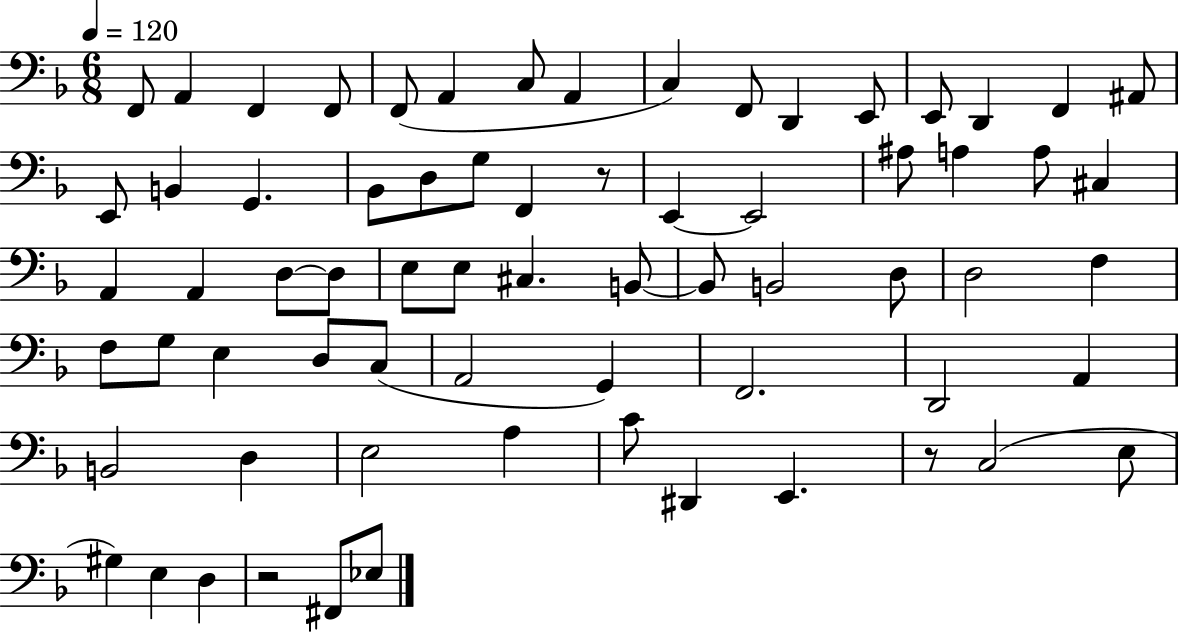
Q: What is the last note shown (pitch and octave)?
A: Eb3